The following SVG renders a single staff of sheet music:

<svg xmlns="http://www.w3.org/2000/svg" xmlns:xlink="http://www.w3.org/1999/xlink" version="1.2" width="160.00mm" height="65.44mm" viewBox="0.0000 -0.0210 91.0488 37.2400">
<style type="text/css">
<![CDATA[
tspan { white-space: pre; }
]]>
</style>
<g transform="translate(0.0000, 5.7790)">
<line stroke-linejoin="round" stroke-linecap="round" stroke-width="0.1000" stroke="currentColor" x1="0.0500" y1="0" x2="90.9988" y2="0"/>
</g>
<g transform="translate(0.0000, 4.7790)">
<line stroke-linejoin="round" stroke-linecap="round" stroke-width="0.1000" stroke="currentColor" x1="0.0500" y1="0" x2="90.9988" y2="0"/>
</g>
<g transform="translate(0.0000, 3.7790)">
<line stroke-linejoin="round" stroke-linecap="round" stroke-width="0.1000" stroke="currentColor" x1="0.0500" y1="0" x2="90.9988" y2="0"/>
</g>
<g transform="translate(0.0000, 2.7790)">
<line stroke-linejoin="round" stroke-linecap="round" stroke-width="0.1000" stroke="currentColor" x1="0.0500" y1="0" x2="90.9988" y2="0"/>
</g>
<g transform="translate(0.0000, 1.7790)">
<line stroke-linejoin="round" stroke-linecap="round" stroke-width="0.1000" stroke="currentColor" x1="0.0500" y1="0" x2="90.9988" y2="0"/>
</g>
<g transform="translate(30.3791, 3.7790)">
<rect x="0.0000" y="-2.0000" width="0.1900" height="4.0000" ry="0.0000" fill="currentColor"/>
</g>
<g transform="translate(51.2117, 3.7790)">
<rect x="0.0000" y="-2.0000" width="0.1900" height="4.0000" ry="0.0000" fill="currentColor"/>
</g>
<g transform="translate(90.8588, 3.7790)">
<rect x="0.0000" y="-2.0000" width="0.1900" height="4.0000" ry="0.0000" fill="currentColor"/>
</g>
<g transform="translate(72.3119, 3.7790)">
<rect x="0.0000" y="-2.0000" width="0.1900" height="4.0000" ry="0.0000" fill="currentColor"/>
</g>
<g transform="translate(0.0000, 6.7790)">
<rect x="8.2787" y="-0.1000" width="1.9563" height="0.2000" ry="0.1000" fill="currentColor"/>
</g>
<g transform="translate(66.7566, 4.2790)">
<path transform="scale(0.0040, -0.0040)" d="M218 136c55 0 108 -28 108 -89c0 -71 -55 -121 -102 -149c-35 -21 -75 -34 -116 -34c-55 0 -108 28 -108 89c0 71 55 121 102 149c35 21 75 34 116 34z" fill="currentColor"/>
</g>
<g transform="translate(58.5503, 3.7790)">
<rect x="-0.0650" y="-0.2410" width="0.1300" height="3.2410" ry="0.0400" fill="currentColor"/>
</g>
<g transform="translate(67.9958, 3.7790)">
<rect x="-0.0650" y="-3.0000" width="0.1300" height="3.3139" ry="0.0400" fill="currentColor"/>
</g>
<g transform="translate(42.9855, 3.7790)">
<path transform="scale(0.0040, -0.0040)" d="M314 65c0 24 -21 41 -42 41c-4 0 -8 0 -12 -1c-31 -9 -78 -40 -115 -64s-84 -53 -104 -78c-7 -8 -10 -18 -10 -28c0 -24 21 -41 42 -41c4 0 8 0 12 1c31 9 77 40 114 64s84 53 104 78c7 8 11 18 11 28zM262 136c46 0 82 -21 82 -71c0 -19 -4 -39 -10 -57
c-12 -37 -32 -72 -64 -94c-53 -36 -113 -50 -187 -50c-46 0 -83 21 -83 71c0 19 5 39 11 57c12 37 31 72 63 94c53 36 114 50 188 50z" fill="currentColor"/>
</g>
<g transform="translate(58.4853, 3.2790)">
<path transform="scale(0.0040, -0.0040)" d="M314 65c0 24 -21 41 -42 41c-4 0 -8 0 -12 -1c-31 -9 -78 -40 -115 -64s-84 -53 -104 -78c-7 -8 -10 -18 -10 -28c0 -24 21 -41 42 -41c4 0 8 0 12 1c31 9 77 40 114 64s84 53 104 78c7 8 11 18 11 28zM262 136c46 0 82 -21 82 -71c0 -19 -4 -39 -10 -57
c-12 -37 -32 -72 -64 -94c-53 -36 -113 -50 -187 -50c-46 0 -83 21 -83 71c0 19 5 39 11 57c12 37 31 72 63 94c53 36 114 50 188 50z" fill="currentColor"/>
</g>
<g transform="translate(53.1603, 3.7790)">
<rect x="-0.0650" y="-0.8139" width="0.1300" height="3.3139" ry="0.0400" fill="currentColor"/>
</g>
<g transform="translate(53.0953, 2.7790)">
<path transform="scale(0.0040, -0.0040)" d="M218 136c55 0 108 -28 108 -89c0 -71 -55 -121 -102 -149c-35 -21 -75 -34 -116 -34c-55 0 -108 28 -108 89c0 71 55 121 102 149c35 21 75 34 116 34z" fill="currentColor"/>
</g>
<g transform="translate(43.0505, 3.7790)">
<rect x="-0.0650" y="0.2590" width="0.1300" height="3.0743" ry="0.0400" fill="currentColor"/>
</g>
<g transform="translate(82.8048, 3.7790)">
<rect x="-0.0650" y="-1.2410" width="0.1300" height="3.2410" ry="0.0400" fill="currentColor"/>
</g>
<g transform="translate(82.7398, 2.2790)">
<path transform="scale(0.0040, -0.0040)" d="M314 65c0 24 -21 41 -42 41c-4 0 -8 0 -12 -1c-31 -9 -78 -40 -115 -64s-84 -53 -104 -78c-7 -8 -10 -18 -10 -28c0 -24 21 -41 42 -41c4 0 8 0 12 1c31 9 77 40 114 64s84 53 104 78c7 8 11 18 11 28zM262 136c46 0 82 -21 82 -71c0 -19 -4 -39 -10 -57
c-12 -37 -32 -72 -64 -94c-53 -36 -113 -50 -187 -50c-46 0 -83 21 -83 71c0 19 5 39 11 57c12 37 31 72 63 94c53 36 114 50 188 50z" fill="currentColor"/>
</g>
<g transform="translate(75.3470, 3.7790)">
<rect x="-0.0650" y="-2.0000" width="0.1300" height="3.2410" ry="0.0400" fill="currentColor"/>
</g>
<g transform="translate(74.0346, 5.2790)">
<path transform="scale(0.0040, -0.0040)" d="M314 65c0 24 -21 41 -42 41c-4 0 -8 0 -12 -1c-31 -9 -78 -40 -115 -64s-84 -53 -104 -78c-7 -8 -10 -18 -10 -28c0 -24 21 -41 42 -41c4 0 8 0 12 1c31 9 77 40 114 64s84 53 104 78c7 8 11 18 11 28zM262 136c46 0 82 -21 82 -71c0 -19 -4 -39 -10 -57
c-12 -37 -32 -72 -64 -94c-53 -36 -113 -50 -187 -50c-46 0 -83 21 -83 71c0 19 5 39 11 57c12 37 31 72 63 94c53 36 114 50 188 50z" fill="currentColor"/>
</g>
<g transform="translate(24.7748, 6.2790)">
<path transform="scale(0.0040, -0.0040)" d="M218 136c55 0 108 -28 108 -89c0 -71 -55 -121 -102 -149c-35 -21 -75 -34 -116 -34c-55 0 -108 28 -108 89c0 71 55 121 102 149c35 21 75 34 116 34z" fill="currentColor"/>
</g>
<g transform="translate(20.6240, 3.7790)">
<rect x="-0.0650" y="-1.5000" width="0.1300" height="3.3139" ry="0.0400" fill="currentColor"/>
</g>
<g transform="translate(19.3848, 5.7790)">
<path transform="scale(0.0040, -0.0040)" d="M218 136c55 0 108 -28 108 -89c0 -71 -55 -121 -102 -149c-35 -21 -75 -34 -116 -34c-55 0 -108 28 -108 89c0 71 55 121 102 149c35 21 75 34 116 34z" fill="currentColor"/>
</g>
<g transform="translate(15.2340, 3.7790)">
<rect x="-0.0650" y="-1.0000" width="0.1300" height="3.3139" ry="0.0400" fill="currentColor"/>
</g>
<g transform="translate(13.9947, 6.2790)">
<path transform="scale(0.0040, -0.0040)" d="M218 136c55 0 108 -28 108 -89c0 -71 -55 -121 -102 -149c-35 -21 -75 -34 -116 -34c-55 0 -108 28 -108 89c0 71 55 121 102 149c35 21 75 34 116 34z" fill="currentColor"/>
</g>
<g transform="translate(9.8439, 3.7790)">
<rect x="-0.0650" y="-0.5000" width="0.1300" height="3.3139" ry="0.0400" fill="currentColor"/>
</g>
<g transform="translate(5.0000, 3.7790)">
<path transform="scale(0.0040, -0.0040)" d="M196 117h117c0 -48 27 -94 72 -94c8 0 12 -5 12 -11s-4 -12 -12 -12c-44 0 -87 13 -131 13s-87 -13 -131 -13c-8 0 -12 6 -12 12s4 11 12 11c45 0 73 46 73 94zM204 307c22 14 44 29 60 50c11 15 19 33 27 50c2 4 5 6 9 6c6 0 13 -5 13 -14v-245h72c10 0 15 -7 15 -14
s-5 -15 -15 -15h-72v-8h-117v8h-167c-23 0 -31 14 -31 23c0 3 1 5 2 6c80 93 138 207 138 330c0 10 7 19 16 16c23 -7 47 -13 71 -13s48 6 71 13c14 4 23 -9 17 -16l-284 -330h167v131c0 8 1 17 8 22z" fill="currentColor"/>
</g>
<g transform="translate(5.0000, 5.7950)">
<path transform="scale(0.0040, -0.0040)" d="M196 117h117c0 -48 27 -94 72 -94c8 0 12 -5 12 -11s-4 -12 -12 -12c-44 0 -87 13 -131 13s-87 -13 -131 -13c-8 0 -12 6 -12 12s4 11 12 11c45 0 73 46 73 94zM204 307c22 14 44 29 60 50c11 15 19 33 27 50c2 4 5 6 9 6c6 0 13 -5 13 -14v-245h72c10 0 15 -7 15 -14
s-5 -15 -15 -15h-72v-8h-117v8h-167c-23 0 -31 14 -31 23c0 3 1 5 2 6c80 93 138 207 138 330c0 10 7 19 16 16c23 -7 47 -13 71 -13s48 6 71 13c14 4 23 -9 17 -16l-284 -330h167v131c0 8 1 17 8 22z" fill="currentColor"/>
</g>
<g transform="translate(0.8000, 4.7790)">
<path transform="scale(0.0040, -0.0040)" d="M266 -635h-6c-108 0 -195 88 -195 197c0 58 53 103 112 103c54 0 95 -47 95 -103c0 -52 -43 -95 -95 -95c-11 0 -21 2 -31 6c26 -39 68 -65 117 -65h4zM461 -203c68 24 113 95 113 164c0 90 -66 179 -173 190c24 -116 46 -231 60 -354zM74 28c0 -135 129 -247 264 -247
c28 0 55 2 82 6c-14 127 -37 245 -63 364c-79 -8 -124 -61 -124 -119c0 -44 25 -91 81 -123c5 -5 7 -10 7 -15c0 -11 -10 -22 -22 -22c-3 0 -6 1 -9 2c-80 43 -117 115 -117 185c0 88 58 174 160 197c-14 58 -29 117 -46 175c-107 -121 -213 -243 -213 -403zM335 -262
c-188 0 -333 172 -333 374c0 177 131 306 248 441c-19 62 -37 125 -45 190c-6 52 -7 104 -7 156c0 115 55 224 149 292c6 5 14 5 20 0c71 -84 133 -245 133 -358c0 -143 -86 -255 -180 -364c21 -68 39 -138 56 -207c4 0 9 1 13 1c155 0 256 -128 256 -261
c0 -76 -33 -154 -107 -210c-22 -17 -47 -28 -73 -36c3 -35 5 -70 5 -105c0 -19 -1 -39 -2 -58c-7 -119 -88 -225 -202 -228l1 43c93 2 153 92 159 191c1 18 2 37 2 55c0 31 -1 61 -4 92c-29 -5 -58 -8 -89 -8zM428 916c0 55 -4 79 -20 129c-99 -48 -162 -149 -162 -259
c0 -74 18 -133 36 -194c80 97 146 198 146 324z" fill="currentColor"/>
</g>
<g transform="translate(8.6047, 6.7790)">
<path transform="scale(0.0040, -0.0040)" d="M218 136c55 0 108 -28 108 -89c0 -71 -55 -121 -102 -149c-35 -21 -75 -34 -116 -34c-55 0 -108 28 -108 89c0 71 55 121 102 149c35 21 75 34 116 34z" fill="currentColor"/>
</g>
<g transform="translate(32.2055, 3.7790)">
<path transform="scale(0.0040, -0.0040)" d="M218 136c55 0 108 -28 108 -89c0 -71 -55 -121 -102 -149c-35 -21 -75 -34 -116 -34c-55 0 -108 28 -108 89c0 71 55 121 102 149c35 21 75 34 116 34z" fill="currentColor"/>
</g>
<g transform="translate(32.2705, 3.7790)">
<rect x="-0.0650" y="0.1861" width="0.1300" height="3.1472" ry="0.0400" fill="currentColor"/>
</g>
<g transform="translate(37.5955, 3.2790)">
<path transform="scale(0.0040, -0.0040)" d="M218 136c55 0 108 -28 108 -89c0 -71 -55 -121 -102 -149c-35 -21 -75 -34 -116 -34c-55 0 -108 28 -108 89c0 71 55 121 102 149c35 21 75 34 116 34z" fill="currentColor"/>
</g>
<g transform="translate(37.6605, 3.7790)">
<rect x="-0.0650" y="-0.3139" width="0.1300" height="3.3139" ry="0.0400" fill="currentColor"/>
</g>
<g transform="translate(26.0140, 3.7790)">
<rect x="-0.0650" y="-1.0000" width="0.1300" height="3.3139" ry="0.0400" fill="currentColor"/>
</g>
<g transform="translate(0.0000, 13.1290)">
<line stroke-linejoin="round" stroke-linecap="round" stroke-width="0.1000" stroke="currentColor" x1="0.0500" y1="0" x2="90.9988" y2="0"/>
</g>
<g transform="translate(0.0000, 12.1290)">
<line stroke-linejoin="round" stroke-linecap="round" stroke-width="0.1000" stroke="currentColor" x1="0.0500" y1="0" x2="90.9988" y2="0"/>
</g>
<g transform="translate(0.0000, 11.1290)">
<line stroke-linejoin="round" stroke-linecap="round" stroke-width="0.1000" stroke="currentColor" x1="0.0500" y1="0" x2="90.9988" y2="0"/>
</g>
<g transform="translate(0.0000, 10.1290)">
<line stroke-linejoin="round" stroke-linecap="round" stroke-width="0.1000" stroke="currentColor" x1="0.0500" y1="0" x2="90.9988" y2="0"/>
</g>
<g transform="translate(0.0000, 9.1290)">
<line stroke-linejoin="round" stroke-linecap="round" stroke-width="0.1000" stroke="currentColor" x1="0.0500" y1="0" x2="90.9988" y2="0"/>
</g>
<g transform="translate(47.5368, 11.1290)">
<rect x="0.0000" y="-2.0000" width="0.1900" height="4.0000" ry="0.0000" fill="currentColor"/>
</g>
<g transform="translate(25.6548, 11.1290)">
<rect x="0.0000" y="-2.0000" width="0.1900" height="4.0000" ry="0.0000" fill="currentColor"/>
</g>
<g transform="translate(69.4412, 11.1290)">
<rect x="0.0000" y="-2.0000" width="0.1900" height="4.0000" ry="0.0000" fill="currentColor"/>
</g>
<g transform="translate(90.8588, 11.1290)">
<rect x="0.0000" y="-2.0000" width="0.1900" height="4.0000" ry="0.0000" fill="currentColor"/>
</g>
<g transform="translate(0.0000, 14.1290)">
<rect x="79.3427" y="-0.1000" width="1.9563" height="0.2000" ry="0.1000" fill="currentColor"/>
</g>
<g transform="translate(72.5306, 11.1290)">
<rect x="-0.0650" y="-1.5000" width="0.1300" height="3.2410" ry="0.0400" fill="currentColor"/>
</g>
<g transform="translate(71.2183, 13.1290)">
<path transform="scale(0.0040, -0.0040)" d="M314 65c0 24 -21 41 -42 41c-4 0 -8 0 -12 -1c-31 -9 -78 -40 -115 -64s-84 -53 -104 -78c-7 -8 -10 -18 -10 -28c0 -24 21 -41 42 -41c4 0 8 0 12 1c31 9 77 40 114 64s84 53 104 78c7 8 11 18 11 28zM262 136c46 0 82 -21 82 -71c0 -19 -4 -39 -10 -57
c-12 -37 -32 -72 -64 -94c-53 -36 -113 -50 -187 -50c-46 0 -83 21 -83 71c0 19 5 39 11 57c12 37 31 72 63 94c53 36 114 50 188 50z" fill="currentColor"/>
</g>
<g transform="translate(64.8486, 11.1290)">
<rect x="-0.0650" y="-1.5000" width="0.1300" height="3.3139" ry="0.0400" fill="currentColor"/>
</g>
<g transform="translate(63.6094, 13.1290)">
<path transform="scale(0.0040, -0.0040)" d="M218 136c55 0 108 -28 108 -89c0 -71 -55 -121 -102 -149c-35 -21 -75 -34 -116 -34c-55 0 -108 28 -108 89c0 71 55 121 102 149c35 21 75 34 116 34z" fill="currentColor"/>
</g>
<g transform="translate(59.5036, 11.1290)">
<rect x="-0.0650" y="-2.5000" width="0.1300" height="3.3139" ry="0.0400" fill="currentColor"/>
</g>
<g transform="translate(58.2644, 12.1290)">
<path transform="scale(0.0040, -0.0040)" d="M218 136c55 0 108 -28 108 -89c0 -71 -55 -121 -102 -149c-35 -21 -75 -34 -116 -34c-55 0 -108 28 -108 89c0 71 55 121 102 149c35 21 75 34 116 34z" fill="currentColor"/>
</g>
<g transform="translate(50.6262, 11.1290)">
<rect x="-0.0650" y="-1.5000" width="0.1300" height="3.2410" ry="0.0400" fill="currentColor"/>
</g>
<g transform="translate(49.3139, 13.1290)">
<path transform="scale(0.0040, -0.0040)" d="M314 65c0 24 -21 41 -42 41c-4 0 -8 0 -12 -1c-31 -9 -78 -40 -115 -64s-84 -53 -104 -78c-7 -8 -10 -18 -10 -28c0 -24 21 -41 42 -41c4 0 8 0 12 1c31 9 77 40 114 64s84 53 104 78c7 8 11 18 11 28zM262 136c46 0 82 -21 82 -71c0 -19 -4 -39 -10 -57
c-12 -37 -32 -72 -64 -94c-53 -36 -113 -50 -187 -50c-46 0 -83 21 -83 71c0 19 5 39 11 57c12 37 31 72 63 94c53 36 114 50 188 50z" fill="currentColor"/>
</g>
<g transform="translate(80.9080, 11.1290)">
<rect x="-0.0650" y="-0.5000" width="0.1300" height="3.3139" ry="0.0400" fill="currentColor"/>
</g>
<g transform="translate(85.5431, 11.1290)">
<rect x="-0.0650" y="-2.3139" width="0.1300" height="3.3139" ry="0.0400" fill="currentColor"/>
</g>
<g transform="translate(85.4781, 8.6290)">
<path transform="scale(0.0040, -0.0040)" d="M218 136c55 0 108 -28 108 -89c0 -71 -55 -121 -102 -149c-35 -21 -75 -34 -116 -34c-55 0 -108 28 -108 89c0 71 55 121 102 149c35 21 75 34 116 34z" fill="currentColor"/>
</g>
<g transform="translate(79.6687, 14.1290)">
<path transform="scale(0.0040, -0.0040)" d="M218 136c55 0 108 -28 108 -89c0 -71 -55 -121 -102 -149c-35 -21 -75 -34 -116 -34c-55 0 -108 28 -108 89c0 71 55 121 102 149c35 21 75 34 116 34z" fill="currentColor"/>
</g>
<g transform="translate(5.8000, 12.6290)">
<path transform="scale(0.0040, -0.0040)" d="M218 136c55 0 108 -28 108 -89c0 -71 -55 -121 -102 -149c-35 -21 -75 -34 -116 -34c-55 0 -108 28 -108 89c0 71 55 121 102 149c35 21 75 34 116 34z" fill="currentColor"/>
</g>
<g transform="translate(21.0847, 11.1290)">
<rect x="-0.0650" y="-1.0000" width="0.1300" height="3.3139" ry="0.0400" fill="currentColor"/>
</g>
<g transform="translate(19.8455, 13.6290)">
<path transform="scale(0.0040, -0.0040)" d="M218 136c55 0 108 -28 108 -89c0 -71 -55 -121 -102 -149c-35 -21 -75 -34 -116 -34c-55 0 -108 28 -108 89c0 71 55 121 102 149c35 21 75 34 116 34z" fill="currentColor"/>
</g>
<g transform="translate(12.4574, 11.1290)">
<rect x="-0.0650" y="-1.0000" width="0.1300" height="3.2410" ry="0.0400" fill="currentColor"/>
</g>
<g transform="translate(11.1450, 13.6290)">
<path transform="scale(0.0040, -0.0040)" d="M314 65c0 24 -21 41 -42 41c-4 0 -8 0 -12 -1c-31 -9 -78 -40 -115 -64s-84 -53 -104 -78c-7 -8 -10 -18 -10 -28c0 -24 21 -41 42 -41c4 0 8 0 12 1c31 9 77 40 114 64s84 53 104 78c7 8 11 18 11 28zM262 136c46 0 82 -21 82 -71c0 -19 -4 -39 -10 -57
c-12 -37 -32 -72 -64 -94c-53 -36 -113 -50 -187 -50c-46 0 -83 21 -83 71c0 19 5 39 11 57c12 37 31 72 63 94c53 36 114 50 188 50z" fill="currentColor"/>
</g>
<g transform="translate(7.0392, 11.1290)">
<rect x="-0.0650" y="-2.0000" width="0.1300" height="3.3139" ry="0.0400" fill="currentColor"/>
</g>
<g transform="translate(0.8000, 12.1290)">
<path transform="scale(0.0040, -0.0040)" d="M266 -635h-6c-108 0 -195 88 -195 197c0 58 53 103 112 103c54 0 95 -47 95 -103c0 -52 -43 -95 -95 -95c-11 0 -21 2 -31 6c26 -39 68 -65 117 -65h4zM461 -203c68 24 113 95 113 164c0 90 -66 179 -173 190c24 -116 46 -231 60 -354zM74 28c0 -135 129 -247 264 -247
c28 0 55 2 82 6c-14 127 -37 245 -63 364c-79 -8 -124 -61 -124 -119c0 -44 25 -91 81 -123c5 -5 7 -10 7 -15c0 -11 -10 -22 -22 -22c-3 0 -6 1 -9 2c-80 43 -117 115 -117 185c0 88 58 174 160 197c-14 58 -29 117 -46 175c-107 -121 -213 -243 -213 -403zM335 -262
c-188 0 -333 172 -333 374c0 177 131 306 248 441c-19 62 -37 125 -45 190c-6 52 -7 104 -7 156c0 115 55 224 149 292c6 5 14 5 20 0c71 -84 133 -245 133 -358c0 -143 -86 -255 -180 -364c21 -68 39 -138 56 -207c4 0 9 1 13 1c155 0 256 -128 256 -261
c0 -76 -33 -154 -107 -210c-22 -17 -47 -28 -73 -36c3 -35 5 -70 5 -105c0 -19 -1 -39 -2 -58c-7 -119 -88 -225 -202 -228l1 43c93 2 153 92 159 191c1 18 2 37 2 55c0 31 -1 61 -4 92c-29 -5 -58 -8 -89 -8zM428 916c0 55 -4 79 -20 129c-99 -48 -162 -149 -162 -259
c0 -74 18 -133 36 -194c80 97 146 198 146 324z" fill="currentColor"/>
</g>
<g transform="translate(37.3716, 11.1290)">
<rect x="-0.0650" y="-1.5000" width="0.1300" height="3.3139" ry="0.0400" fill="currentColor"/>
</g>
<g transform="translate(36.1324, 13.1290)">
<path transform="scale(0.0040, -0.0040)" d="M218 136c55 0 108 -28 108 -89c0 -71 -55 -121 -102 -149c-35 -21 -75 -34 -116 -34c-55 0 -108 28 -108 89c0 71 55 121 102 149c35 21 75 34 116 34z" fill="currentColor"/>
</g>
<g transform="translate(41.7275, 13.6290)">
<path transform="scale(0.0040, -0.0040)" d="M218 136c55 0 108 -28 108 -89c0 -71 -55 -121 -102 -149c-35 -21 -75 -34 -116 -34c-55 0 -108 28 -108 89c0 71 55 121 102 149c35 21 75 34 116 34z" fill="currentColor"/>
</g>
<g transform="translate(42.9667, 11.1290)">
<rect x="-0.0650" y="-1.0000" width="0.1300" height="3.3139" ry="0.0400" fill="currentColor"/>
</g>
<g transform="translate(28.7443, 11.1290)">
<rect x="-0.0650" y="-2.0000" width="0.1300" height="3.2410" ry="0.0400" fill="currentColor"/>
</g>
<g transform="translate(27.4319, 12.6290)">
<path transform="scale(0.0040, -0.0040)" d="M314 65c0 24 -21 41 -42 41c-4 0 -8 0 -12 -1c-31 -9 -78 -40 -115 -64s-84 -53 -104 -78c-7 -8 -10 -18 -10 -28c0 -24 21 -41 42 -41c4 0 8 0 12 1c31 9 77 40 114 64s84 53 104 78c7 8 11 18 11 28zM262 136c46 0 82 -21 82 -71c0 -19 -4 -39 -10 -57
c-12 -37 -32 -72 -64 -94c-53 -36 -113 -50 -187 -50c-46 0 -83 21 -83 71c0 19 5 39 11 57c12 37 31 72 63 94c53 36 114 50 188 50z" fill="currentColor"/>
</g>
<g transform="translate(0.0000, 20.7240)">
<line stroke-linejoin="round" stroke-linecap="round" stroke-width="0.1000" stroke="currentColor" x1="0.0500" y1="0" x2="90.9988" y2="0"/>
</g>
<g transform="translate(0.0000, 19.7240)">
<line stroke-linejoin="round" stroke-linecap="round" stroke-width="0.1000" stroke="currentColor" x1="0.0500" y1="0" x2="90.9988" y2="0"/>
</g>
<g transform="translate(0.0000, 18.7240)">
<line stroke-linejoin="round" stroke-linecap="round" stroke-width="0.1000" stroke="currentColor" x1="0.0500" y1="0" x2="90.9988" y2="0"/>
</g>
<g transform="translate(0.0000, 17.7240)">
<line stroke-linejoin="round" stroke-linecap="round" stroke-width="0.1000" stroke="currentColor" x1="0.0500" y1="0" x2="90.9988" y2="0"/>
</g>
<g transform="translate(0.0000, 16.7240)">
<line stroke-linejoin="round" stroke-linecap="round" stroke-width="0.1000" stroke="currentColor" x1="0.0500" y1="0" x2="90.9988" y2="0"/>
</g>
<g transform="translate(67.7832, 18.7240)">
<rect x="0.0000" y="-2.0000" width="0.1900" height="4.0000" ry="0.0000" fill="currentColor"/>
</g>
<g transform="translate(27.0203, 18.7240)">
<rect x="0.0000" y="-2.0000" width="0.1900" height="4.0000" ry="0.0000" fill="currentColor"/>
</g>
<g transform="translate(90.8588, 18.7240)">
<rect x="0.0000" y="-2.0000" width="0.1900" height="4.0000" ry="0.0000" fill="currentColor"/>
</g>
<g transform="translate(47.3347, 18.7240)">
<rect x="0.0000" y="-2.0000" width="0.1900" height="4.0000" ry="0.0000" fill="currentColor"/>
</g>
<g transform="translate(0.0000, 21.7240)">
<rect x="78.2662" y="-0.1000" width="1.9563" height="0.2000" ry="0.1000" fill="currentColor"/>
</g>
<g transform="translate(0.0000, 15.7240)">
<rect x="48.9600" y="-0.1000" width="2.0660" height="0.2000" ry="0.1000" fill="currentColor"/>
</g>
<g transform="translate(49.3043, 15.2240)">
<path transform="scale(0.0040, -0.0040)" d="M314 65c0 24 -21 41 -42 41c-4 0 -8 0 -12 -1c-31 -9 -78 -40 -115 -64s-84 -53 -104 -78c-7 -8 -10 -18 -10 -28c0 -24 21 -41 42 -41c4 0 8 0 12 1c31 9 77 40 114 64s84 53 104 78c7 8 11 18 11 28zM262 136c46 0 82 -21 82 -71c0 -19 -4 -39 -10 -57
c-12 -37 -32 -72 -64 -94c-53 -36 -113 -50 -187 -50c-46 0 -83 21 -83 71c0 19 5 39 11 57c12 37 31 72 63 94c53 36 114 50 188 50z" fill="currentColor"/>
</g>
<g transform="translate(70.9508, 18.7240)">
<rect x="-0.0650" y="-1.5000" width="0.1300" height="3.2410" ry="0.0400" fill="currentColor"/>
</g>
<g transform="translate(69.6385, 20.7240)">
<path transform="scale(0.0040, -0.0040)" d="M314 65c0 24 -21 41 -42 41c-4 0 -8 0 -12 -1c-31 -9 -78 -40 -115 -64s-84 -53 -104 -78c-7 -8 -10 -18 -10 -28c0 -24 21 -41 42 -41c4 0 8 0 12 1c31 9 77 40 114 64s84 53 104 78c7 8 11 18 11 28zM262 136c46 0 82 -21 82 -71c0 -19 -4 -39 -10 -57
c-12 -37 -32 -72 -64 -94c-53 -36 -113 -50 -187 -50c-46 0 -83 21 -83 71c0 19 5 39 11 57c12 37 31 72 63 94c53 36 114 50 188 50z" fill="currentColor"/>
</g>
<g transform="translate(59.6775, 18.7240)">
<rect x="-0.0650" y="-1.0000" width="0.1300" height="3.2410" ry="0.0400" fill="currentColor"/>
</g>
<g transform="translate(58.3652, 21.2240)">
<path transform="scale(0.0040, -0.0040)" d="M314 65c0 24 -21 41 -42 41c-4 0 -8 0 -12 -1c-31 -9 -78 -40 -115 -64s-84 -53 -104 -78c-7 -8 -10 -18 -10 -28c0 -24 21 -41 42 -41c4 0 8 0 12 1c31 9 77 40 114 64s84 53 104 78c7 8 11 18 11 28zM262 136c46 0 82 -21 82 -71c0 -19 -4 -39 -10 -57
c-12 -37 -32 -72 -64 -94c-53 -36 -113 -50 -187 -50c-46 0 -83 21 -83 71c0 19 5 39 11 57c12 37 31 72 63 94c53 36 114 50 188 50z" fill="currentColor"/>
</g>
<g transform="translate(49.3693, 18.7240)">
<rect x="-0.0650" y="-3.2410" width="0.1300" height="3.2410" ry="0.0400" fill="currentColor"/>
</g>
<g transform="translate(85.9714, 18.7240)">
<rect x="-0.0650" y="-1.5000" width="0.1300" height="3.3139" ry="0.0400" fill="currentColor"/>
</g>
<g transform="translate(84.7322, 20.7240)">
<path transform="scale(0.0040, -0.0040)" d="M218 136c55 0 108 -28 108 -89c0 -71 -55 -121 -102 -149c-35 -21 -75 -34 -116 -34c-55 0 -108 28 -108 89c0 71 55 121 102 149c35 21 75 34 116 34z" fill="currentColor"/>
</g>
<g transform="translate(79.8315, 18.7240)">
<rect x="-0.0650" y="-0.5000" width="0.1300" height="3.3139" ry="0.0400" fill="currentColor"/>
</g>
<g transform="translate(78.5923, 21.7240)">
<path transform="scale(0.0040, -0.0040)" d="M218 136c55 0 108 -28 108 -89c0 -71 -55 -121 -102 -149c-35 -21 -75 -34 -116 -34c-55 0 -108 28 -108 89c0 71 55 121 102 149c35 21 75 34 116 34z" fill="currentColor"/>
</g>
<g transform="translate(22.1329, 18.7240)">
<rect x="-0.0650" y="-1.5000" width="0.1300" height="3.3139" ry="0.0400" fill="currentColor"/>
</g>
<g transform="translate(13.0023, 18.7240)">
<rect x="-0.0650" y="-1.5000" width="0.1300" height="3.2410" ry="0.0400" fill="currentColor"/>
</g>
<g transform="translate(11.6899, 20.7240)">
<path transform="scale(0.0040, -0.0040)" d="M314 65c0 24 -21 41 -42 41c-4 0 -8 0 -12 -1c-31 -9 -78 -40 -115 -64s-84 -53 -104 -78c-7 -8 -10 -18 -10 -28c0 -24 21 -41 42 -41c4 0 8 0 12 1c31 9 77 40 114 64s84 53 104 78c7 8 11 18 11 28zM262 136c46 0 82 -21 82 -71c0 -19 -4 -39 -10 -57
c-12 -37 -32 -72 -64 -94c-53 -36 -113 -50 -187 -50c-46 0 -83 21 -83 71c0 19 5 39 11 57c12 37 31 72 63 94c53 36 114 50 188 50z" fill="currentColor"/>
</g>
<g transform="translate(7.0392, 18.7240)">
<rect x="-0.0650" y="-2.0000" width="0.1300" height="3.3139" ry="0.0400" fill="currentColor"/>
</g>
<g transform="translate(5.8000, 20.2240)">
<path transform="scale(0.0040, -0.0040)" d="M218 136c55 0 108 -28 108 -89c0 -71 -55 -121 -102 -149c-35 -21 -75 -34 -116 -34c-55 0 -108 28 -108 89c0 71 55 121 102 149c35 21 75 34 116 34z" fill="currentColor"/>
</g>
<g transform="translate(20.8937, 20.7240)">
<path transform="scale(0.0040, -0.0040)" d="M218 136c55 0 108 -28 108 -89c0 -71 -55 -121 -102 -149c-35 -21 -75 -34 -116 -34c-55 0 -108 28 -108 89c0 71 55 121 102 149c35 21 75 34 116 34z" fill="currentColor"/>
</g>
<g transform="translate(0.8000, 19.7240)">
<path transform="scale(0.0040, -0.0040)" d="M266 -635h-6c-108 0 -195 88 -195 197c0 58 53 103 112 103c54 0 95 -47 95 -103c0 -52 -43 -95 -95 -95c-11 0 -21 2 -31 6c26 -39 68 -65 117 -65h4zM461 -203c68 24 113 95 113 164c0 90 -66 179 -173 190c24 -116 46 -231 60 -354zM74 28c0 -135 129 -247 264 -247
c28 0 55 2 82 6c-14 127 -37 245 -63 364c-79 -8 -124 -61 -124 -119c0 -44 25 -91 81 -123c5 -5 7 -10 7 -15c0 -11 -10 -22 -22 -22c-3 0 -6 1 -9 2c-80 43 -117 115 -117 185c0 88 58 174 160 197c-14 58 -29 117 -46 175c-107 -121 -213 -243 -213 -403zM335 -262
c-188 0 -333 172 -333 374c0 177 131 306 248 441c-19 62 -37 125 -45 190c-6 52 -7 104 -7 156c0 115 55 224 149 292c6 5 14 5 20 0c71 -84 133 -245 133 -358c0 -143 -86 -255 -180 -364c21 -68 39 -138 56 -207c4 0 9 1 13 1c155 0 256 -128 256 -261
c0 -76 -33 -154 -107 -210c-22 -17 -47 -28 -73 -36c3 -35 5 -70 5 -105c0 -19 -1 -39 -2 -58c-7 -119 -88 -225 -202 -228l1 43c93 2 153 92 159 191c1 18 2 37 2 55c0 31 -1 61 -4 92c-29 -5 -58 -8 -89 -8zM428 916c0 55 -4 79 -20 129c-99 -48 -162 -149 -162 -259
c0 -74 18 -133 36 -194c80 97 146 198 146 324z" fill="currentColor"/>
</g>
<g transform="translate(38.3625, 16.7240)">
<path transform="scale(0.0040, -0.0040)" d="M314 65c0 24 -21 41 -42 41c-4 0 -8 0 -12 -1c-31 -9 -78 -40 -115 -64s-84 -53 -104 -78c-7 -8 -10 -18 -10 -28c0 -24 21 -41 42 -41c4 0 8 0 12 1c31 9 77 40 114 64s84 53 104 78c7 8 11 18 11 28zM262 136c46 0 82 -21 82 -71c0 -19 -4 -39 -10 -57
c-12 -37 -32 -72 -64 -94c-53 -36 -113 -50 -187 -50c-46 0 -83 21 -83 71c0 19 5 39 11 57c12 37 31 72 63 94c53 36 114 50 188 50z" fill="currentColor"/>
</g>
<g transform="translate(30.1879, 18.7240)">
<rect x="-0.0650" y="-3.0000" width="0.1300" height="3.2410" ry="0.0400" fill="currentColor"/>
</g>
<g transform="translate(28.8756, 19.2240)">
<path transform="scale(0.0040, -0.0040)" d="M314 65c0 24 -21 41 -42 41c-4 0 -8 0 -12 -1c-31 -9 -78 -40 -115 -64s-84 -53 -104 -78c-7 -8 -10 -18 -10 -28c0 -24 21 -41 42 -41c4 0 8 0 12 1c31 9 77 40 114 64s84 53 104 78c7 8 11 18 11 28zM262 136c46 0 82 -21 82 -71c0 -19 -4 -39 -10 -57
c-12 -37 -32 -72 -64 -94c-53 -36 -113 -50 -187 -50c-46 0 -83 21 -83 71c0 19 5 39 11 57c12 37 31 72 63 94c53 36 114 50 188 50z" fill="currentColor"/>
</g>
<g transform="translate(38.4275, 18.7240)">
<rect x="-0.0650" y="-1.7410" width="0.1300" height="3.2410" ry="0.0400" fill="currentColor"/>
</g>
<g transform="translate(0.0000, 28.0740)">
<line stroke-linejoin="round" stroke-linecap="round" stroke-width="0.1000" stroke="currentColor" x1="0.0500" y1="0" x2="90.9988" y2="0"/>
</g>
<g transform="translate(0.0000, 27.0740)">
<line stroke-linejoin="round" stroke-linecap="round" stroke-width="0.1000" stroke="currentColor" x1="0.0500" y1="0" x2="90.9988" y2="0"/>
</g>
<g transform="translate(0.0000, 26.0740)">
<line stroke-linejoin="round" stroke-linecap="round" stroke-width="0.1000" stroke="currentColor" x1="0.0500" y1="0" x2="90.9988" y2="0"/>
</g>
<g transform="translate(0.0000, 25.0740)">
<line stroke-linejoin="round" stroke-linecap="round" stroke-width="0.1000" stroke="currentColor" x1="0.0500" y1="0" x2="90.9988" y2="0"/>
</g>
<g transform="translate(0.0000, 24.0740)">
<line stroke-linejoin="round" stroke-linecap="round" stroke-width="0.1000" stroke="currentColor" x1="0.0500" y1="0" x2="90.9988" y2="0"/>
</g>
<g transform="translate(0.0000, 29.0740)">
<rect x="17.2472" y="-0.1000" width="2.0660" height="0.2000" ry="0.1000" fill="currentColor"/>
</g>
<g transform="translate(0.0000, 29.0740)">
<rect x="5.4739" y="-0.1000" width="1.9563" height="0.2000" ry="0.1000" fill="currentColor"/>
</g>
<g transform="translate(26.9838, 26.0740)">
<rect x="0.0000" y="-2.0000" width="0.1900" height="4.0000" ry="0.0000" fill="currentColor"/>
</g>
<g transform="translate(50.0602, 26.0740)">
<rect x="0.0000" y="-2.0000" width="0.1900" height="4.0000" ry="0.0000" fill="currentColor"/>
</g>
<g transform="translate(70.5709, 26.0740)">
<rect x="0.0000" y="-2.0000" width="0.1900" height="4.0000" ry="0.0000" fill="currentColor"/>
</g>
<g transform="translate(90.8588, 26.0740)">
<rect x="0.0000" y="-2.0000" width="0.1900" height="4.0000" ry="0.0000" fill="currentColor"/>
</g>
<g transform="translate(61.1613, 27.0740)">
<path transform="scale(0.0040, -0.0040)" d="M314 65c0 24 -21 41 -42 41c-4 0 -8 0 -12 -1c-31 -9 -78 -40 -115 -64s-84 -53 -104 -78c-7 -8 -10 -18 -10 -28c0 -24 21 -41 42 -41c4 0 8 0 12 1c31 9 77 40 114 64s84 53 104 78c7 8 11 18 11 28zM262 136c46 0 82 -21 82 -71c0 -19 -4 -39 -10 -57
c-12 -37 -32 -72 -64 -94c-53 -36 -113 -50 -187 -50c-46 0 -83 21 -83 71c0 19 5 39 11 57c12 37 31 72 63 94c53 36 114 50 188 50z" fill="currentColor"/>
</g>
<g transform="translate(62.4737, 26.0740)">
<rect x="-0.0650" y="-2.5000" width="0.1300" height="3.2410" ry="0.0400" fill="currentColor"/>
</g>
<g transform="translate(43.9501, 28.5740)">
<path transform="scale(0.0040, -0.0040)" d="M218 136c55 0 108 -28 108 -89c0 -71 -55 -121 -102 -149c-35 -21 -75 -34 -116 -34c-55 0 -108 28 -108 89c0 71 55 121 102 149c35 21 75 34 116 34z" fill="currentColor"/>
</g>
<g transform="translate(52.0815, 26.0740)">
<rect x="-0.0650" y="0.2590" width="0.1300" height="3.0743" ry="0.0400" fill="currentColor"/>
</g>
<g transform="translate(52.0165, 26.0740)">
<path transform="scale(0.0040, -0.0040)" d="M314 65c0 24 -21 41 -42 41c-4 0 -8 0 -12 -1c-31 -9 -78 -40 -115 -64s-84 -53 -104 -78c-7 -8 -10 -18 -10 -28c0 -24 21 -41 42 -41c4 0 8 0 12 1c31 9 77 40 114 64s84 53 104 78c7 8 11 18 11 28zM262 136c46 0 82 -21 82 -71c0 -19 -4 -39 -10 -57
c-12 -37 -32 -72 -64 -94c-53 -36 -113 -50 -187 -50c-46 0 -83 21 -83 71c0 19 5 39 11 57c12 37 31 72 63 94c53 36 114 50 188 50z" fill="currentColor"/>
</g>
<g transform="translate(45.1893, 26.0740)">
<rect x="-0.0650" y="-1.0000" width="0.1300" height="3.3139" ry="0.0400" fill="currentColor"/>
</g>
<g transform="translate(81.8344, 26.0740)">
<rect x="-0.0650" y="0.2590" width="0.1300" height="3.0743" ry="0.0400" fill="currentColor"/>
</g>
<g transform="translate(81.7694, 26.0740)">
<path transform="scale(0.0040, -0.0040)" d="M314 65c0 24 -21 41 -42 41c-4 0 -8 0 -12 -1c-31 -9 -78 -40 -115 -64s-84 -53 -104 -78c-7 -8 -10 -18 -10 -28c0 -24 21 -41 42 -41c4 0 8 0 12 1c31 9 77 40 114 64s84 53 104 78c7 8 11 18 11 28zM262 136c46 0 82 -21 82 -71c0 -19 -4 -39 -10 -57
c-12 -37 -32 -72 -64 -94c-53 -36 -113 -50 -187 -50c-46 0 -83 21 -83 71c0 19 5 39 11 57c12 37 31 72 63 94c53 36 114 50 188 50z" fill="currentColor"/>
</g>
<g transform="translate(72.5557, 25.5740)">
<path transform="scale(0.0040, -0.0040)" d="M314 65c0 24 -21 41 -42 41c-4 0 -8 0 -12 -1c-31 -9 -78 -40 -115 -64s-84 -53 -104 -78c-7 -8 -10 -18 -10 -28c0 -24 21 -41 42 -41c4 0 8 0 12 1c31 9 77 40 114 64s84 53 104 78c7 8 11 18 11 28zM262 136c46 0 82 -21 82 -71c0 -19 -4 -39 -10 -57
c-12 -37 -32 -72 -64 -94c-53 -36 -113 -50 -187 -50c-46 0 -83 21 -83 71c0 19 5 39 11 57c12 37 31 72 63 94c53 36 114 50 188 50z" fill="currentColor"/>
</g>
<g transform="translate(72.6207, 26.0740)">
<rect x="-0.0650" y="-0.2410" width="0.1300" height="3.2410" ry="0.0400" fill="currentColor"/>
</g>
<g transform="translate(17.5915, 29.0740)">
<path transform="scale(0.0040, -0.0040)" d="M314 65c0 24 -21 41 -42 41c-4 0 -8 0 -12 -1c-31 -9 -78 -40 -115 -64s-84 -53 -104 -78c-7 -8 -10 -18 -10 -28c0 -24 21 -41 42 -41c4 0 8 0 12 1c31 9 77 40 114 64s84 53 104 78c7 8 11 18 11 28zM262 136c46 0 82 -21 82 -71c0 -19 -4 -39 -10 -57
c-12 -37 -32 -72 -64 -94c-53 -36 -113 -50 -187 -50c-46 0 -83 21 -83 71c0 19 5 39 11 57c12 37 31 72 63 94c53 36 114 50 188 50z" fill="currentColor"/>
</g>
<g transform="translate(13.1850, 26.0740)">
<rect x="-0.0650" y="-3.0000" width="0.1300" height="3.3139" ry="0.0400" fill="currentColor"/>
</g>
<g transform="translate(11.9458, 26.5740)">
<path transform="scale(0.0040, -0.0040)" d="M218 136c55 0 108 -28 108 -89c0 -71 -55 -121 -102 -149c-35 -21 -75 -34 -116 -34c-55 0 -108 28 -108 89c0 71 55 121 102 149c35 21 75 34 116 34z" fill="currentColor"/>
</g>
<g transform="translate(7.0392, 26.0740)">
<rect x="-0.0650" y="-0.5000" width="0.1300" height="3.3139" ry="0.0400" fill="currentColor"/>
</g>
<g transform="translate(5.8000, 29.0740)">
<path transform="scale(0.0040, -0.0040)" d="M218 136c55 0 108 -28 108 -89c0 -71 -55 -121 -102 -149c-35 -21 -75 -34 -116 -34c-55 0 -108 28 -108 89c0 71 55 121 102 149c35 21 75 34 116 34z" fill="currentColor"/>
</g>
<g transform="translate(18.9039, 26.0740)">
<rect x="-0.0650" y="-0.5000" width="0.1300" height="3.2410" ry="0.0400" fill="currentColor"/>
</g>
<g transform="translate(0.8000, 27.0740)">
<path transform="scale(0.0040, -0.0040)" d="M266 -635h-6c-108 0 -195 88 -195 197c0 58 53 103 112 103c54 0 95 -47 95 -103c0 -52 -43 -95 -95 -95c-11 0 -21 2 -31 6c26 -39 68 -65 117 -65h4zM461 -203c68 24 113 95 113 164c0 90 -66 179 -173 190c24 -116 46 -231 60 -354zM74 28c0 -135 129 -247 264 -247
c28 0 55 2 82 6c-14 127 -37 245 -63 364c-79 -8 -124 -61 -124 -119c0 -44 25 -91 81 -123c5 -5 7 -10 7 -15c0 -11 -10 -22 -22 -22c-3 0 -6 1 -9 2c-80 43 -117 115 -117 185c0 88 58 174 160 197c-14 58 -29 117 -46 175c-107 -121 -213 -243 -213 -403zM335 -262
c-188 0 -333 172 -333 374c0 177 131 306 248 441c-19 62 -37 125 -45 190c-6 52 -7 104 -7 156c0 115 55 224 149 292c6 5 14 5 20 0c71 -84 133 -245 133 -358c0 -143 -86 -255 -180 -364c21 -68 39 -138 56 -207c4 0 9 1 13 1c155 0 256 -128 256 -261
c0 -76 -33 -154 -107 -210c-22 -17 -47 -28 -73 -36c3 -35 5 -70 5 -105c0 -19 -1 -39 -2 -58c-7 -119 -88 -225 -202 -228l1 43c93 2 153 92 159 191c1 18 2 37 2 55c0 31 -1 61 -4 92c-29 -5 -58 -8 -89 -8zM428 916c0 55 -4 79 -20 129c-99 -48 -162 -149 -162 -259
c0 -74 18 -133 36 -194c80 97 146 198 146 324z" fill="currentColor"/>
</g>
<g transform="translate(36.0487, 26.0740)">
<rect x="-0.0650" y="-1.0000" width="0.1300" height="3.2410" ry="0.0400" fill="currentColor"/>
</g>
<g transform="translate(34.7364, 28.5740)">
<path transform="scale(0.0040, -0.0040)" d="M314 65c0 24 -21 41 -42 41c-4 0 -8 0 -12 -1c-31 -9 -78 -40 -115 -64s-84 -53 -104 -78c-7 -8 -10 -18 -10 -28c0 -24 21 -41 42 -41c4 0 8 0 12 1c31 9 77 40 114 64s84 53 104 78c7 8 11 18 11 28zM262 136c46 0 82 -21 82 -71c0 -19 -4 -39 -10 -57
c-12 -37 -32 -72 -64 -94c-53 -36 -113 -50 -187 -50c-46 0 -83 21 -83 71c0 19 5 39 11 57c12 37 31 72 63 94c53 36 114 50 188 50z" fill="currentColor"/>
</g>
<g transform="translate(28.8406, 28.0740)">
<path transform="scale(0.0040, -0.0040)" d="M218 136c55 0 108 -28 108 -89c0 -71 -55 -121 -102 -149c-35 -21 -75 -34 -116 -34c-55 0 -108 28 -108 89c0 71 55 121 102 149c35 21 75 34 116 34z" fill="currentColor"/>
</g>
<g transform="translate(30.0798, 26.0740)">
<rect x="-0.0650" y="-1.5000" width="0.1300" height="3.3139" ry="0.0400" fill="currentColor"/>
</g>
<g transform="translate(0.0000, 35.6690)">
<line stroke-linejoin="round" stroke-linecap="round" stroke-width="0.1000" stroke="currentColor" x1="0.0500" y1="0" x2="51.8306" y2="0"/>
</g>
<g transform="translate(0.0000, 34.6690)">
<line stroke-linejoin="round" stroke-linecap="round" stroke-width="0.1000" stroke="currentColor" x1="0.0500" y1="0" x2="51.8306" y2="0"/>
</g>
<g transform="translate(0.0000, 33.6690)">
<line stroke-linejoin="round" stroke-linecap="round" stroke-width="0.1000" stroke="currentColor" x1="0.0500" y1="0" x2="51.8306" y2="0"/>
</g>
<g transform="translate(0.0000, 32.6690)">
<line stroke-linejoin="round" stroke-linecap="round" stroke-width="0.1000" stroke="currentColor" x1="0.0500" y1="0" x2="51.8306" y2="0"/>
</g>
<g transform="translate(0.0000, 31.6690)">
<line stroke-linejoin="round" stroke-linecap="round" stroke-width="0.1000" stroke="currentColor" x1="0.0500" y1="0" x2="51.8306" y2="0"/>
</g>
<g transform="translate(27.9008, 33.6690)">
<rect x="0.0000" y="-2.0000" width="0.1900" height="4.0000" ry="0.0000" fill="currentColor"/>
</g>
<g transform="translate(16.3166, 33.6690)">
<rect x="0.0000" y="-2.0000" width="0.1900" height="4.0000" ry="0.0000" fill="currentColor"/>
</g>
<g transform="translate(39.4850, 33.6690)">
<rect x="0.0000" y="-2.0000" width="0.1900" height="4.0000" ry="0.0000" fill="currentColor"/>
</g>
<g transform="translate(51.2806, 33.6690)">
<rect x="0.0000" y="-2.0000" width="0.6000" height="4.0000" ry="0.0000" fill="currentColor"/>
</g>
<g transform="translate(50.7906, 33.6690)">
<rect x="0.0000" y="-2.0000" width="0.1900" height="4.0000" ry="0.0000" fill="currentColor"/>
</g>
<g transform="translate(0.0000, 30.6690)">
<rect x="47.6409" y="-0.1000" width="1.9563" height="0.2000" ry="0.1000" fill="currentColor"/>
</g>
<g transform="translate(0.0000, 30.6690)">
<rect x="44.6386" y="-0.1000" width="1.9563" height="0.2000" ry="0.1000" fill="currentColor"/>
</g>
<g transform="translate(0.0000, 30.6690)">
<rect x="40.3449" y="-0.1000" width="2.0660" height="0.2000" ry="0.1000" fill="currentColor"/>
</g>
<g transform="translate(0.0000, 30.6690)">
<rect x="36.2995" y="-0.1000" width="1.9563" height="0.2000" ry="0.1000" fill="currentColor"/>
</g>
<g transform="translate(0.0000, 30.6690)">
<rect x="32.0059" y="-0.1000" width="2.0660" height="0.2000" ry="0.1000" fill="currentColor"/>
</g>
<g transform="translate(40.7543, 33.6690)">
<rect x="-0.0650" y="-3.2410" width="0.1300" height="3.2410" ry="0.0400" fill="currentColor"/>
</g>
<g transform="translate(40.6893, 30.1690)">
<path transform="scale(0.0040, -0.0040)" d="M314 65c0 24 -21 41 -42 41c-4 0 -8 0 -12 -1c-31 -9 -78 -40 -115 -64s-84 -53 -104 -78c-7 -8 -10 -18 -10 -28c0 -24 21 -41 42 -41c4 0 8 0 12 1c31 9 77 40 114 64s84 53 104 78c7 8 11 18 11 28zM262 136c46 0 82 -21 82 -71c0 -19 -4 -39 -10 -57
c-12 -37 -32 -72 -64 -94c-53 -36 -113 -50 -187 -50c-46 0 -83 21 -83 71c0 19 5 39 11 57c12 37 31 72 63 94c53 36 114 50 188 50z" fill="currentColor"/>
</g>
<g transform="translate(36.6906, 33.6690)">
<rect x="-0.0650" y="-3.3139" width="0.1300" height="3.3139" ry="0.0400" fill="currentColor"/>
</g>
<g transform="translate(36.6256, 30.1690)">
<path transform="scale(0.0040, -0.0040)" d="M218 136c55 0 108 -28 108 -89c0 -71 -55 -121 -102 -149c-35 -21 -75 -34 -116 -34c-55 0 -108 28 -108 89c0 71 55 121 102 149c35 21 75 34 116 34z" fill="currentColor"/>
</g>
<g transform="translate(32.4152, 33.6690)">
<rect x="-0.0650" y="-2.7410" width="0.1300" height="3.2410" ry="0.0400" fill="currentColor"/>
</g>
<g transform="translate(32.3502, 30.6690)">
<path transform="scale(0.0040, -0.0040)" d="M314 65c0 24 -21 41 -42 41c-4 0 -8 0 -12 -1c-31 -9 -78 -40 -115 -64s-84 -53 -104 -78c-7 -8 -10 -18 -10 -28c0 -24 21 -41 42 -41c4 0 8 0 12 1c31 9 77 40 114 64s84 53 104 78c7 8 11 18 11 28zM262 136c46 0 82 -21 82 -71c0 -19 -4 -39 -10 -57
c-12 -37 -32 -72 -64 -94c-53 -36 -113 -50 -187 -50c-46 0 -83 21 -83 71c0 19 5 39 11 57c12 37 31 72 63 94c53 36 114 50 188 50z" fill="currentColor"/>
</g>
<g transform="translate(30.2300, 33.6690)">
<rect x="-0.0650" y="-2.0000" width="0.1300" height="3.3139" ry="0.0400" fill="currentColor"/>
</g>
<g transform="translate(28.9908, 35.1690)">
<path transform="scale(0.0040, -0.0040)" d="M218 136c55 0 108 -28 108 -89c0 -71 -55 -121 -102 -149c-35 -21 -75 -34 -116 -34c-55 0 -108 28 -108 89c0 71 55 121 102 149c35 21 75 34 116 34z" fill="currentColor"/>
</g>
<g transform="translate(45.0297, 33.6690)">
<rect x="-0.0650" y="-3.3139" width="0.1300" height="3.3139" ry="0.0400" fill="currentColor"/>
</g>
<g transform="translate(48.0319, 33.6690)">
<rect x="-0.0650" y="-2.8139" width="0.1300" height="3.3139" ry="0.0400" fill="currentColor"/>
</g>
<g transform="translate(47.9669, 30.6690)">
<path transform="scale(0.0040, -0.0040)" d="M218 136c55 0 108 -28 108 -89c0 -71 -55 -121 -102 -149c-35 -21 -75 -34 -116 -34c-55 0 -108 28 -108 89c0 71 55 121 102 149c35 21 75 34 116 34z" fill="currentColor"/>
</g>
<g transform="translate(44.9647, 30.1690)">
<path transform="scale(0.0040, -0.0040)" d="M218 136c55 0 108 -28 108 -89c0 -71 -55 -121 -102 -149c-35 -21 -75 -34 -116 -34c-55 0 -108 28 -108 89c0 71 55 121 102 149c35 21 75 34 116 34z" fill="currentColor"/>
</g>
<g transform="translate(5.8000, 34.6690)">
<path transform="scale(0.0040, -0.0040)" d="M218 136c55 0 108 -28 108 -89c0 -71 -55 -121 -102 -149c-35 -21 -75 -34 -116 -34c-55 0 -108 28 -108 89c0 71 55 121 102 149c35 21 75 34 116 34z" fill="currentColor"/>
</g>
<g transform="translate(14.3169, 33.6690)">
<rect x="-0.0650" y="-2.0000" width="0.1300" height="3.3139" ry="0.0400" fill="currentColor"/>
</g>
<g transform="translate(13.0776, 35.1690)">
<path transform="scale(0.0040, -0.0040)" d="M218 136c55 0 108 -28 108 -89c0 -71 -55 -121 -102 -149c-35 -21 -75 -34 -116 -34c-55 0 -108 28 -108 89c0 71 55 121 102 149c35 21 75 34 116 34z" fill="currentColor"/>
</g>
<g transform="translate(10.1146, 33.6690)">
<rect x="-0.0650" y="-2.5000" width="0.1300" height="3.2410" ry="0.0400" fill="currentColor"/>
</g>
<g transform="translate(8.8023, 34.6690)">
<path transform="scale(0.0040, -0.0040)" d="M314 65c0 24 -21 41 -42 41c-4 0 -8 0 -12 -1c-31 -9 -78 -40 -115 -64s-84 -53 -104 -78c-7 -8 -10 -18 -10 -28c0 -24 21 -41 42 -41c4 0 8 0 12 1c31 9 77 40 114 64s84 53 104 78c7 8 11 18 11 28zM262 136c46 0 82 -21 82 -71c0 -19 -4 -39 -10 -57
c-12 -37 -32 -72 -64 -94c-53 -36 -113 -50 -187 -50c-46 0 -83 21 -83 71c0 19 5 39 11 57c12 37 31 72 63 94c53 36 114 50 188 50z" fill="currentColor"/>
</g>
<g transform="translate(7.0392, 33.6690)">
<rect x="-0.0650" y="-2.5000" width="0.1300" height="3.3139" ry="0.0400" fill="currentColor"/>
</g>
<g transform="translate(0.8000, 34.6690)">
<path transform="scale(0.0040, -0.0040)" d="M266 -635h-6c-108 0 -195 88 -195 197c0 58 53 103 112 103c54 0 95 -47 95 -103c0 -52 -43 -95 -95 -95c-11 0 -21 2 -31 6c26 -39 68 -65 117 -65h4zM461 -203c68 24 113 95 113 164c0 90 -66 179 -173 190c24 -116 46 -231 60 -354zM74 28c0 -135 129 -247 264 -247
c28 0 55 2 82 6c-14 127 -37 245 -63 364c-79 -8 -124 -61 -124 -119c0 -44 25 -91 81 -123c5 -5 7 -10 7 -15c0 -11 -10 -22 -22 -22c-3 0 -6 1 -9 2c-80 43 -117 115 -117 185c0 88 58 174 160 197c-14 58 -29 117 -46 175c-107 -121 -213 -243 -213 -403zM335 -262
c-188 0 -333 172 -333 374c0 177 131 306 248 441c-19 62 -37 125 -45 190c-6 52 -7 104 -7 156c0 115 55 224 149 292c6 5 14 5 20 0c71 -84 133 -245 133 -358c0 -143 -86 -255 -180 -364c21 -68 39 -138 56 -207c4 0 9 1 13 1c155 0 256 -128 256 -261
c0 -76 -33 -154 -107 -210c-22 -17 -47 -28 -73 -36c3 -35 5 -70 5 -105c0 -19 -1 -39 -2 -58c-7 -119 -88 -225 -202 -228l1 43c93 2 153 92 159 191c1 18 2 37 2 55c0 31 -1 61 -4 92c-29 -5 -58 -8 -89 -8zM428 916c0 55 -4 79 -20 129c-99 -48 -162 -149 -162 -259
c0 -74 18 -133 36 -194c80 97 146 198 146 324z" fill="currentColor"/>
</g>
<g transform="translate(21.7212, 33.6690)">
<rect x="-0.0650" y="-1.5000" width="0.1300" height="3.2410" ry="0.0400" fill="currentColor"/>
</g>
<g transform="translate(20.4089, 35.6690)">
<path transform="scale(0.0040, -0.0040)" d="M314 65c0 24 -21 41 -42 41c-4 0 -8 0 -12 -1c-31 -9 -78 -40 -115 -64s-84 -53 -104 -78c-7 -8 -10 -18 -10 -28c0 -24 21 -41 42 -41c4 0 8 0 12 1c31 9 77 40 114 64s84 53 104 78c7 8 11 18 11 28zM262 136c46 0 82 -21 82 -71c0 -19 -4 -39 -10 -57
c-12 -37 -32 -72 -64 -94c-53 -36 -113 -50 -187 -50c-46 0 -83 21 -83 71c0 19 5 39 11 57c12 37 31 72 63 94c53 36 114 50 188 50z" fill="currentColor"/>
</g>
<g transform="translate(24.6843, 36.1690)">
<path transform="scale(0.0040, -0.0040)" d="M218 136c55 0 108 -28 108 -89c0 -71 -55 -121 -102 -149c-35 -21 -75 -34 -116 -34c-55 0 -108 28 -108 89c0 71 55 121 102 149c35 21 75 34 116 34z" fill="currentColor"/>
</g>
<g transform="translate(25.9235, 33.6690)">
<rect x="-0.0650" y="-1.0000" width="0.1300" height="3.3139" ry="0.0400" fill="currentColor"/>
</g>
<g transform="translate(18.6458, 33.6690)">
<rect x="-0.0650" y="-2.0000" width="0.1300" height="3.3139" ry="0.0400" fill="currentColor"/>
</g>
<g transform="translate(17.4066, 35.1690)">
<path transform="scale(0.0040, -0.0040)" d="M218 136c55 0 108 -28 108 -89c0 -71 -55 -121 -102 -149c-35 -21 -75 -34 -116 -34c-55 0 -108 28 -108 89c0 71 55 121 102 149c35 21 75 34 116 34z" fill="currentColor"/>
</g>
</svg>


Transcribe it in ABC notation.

X:1
T:
M:4/4
L:1/8
K:C
C2 D2 E2 D2 | B2 c2 B4 | d2 c4 A2 | F4 e4 |
F2 D4 D2 | F4 E2 D2 | E4 G2 E2 | E4 C2 g2 |
F2 E4 E2 | A4 f4 | b4 D4 | E4 C2 E2 |
C2 A2 C4 | E2 D4 D2 | B4 G4 | c4 B4 |
G2 G4 F2 | F2 E4 D2 | F2 a4 b2 | b4 b2 a2 |]